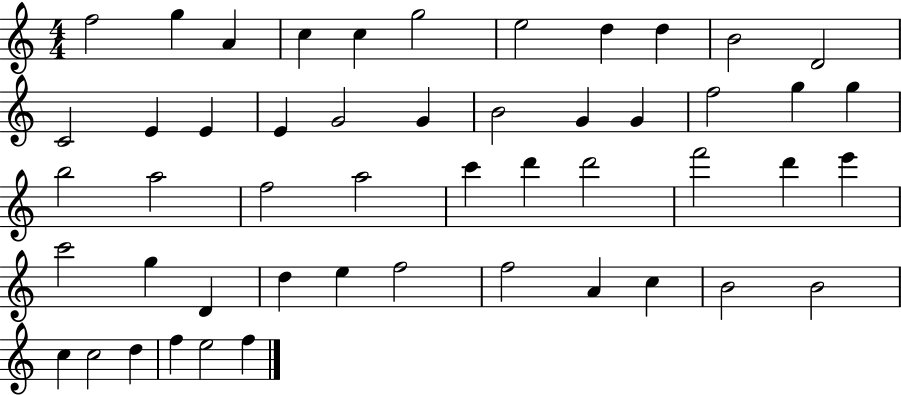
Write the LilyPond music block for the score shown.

{
  \clef treble
  \numericTimeSignature
  \time 4/4
  \key c \major
  f''2 g''4 a'4 | c''4 c''4 g''2 | e''2 d''4 d''4 | b'2 d'2 | \break c'2 e'4 e'4 | e'4 g'2 g'4 | b'2 g'4 g'4 | f''2 g''4 g''4 | \break b''2 a''2 | f''2 a''2 | c'''4 d'''4 d'''2 | f'''2 d'''4 e'''4 | \break c'''2 g''4 d'4 | d''4 e''4 f''2 | f''2 a'4 c''4 | b'2 b'2 | \break c''4 c''2 d''4 | f''4 e''2 f''4 | \bar "|."
}